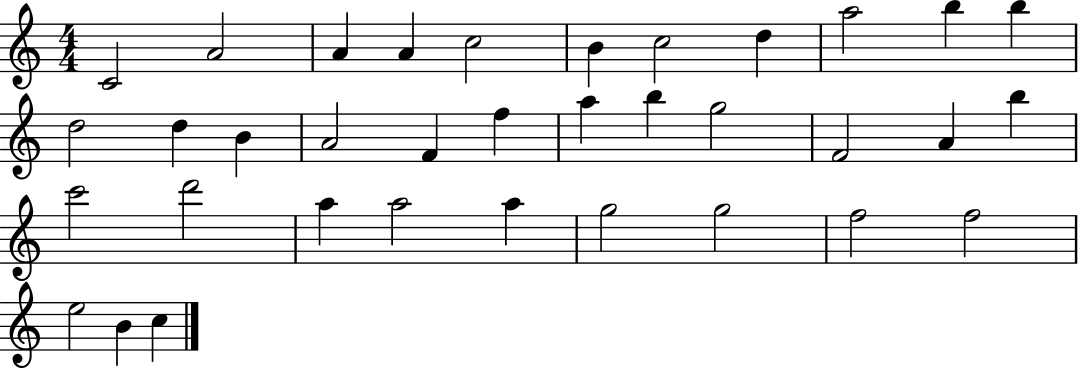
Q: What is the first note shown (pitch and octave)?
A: C4